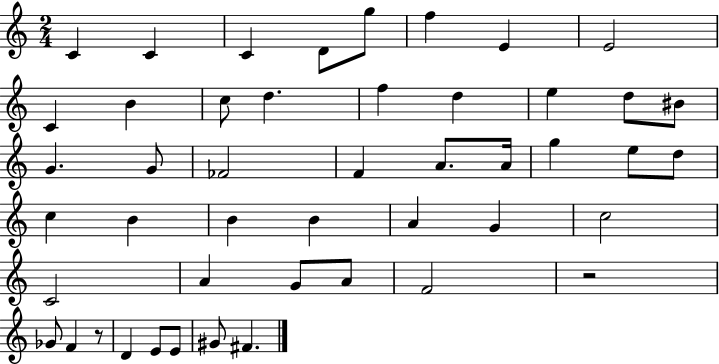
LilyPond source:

{
  \clef treble
  \numericTimeSignature
  \time 2/4
  \key c \major
  c'4 c'4 | c'4 d'8 g''8 | f''4 e'4 | e'2 | \break c'4 b'4 | c''8 d''4. | f''4 d''4 | e''4 d''8 bis'8 | \break g'4. g'8 | fes'2 | f'4 a'8. a'16 | g''4 e''8 d''8 | \break c''4 b'4 | b'4 b'4 | a'4 g'4 | c''2 | \break c'2 | a'4 g'8 a'8 | f'2 | r2 | \break ges'8 f'4 r8 | d'4 e'8 e'8 | gis'8 fis'4. | \bar "|."
}